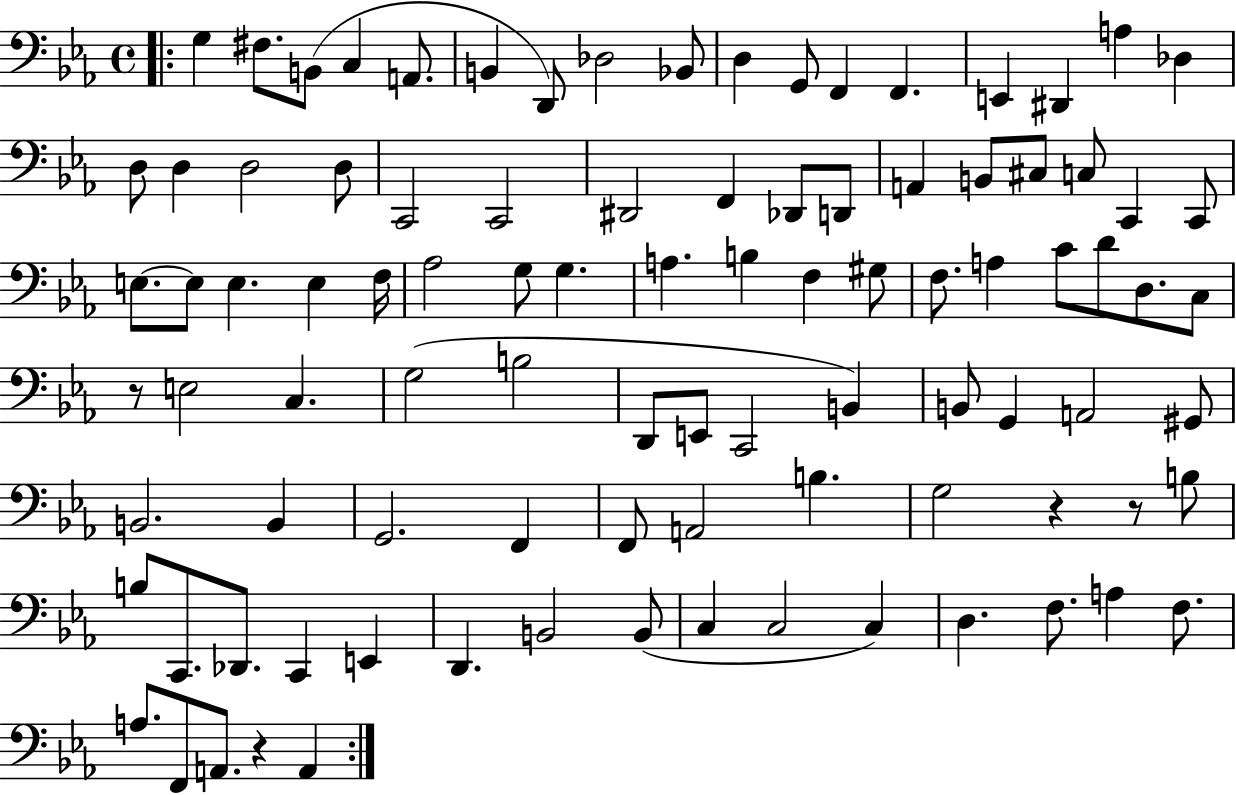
{
  \clef bass
  \time 4/4
  \defaultTimeSignature
  \key ees \major
  \repeat volta 2 { \bar ".|:" g4 fis8. b,8( c4 a,8. | b,4 d,8) des2 bes,8 | d4 g,8 f,4 f,4. | e,4 dis,4 a4 des4 | \break d8 d4 d2 d8 | c,2 c,2 | dis,2 f,4 des,8 d,8 | a,4 b,8 cis8 c8 c,4 c,8 | \break e8.~ e8 e4. e4 f16 | aes2 g8 g4. | a4. b4 f4 gis8 | f8. a4 c'8 d'8 d8. c8 | \break r8 e2 c4. | g2( b2 | d,8 e,8 c,2 b,4) | b,8 g,4 a,2 gis,8 | \break b,2. b,4 | g,2. f,4 | f,8 a,2 b4. | g2 r4 r8 b8 | \break b8 c,8. des,8. c,4 e,4 | d,4. b,2 b,8( | c4 c2 c4) | d4. f8. a4 f8. | \break a8. f,8 a,8. r4 a,4 | }
}